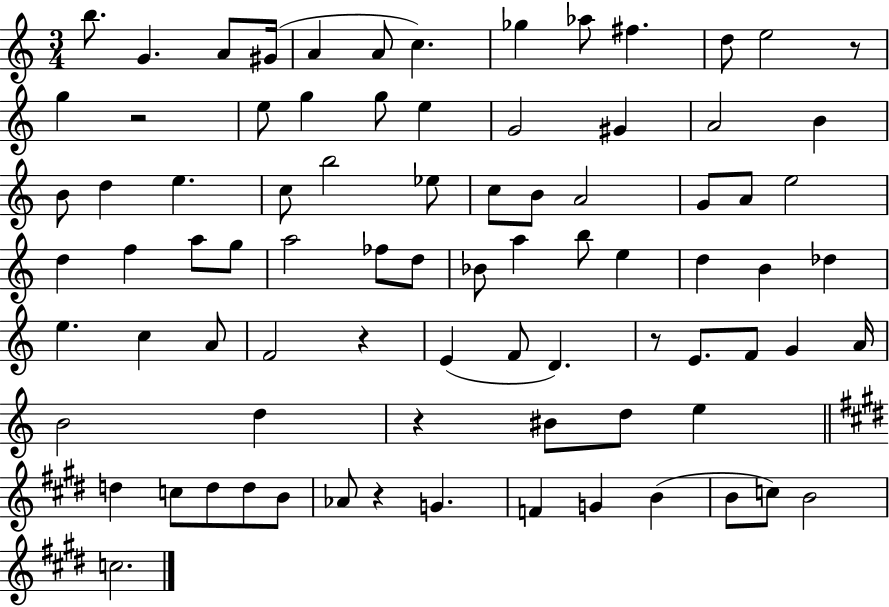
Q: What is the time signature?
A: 3/4